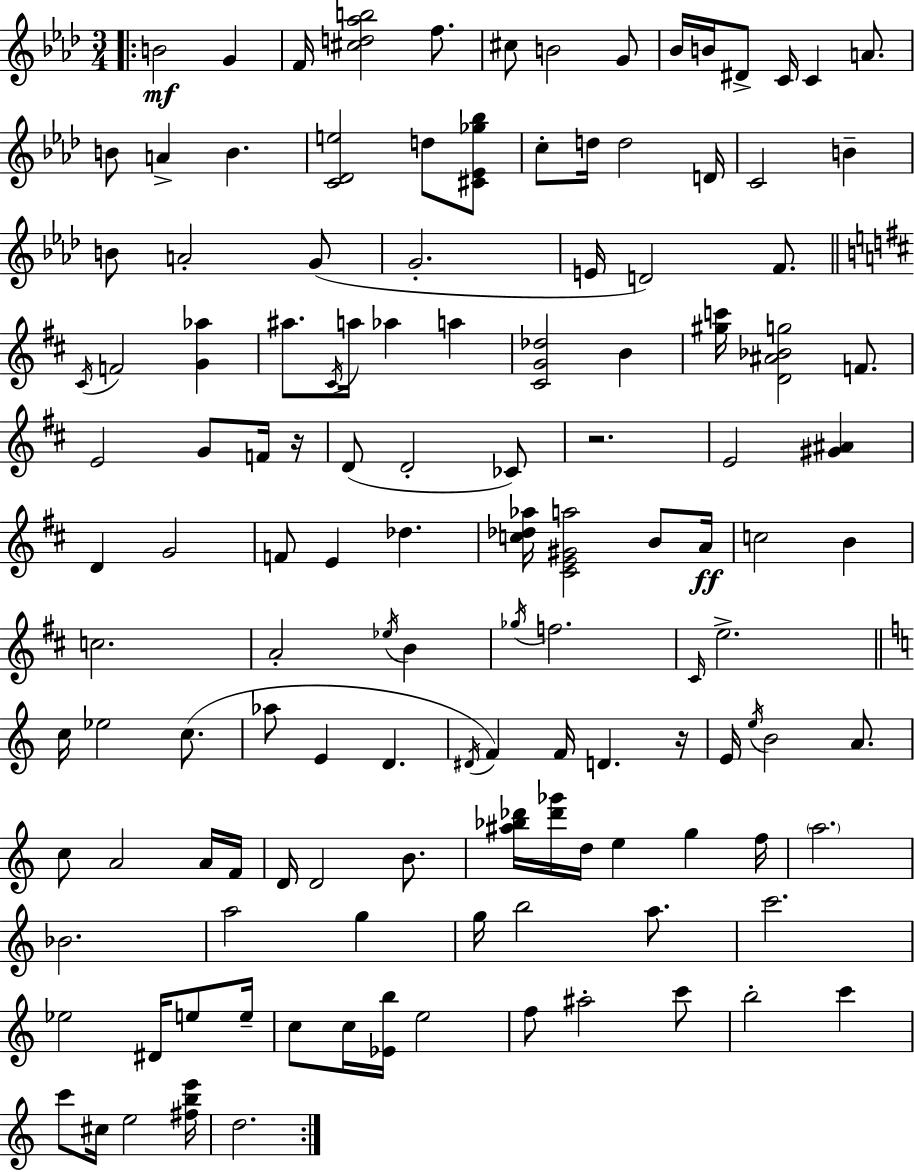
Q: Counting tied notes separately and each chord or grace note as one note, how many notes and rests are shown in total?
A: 129